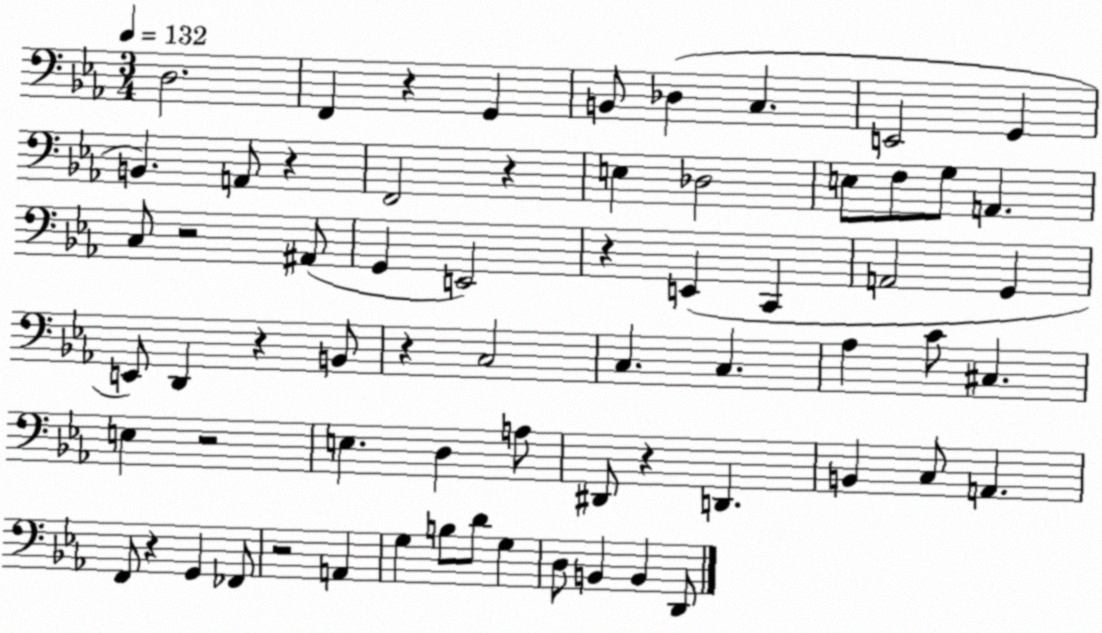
X:1
T:
M:3/4
L:1/8
Q:1/4=132
K:Eb clef=bass
D,6 | F,,2 z2 G,,2 | =B,, (_D,2 C,3 | =E,,4 G,,2 |
=B,,3) =A,, z2 | F,,4 z2 | =E,2 _D,4 | =E, F, G, =A,,3 |
C, z4 (^A,, | G,,2 =E,,4) | z2 (=E,,2 C,,2 | =A,,4 G,,2 |
=E,,) D,,2 z2 =B,, | z2 C,4 | C,3 C,3 | A,2 C ^C,3 |
=E,2 z4 | =E,3 D,2 =A, | ^D,, z2 =D,,3 | =B,,2 C, =A,,3 |
F,, z2 G,,2 _F,, | z4 =A,,2 | G,2 =B, D G,2 | D, =B,,2 =B,,2 D,, |]